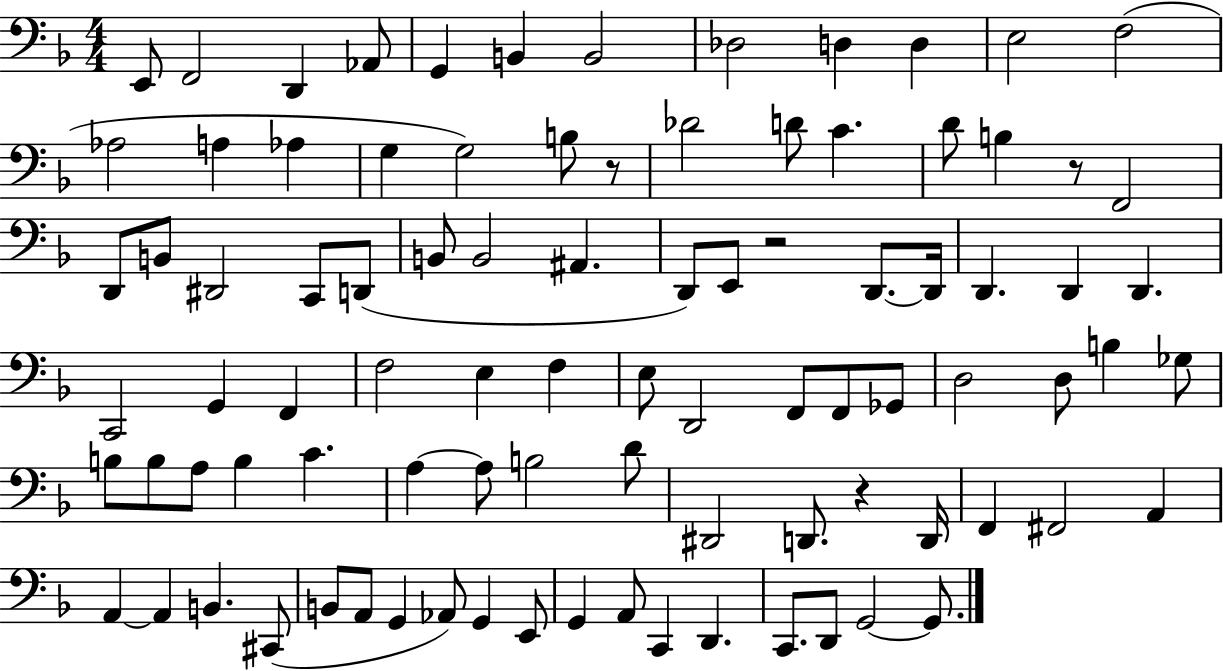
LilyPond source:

{
  \clef bass
  \numericTimeSignature
  \time 4/4
  \key f \major
  e,8 f,2 d,4 aes,8 | g,4 b,4 b,2 | des2 d4 d4 | e2 f2( | \break aes2 a4 aes4 | g4 g2) b8 r8 | des'2 d'8 c'4. | d'8 b4 r8 f,2 | \break d,8 b,8 dis,2 c,8 d,8( | b,8 b,2 ais,4. | d,8) e,8 r2 d,8.~ d,16 | d,4. d,4 d,4. | \break c,2 g,4 f,4 | f2 e4 f4 | e8 d,2 f,8 f,8 ges,8 | d2 d8 b4 ges8 | \break b8 b8 a8 b4 c'4. | a4~ a8 b2 d'8 | dis,2 d,8. r4 d,16 | f,4 fis,2 a,4 | \break a,4~ a,4 b,4. cis,8( | b,8 a,8 g,4 aes,8) g,4 e,8 | g,4 a,8 c,4 d,4. | c,8. d,8 g,2~ g,8. | \break \bar "|."
}